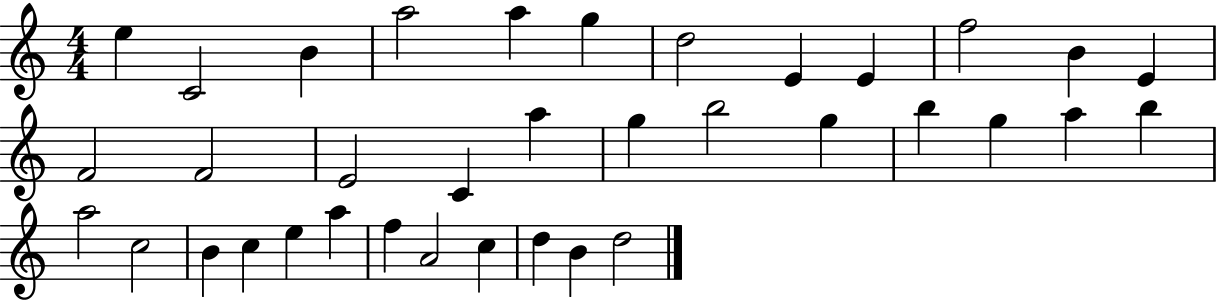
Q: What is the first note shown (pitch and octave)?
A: E5